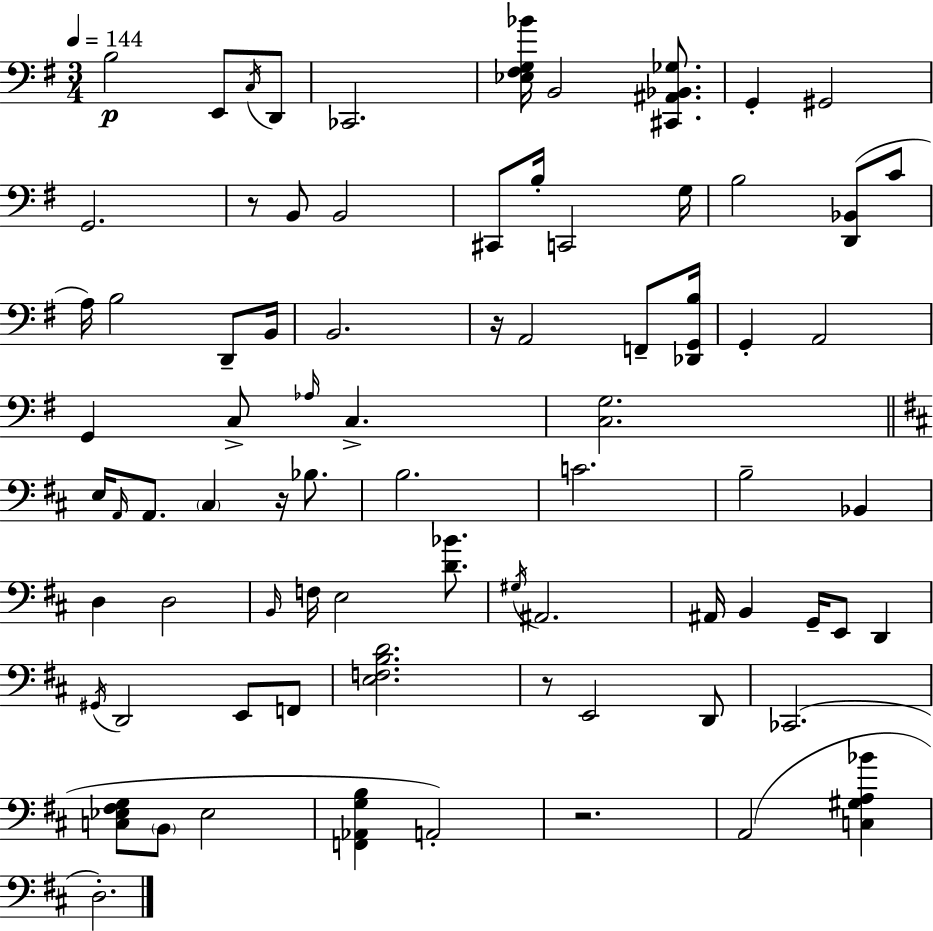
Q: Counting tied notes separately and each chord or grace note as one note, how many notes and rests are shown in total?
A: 78